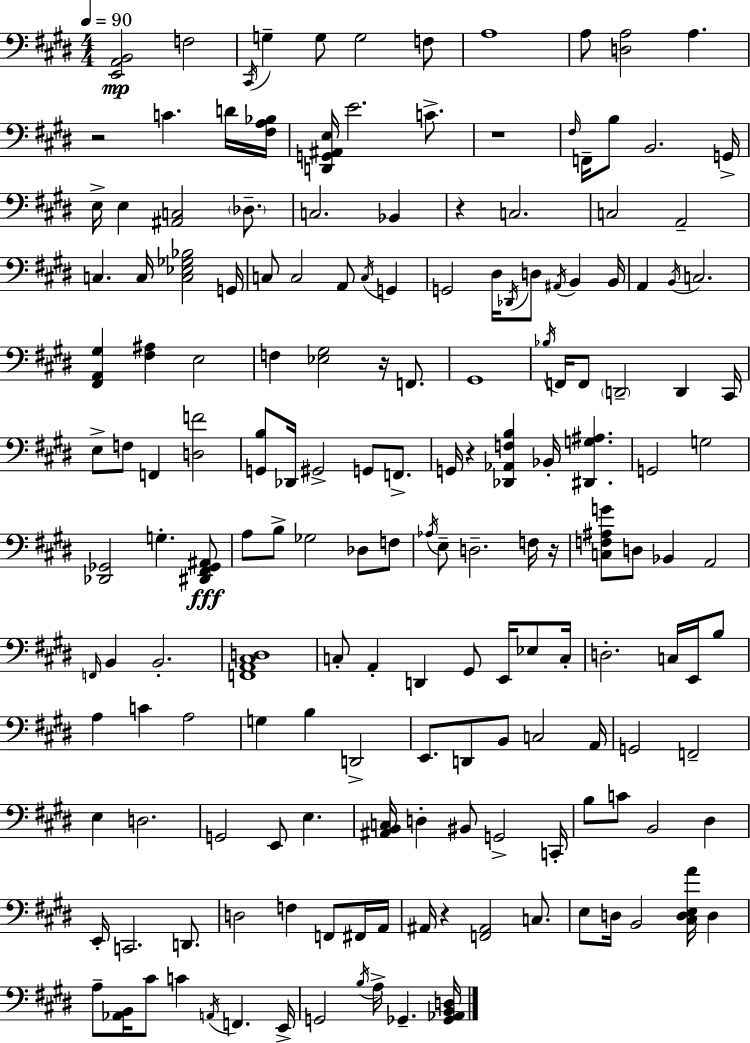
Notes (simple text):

[E2,A2,B2]/h F3/h {C#2/s} G3/q G3/e G3/h F3/e A3/w A3/e [D3,A3]/h A3/q. R/h C4/q. D4/s [F#3,A3,Bb3]/s [D2,G2,A#2,E3]/s E4/h. C4/e. R/w {F#3/s} F2/s B3/e B2/h. G2/s E3/s E3/q [A#2,C3]/h Db3/e. C3/h. Bb2/q R/q C3/h. C3/h A2/h C3/q. C3/s [C3,Eb3,Gb3,Bb3]/h G2/s C3/e C3/h A2/e {C3/s} G2/q G2/h D#3/s {Db2/s} D3/e {A#2/s} B2/q B2/s A2/q {B2/s} C3/h. [F#2,A2,G#3]/q [F#3,A#3]/q E3/h F3/q [Eb3,G#3]/h R/s F2/e. G#2/w {Bb3/s} F2/s F2/e D2/h D2/q C#2/s E3/e F3/e F2/q [D3,F4]/h [G2,B3]/e Db2/s G#2/h G2/e F2/e. G2/s R/q [Db2,Ab2,F3,B3]/q Bb2/s [D#2,G3,A#3]/q. G2/h G3/h [Db2,Gb2]/h G3/q. [D#2,F#2,Gb2,A#2]/e A3/e B3/e Gb3/h Db3/e F3/e {Ab3/s} E3/e D3/h. F3/s R/s [C3,F3,A#3,G4]/e D3/e Bb2/q A2/h {F2/s} B2/q B2/h. [F2,A2,C#3,D3]/w C3/e A2/q D2/q G#2/e E2/s Eb3/e C3/s D3/h. C3/s E2/s B3/e A3/q C4/q A3/h G3/q B3/q D2/h E2/e. D2/e B2/e C3/h A2/s G2/h F2/h E3/q D3/h. G2/h E2/e E3/q. [A#2,B2,C3]/s D3/q B#2/e G2/h C2/s B3/e C4/e B2/h D#3/q E2/s C2/h. D2/e. D3/h F3/q F2/e F#2/s A2/s A#2/s R/q [F2,A#2]/h C3/e. E3/e D3/s B2/h [C#3,D3,E3,A4]/s D3/q A3/e [Ab2,B2]/s C#4/e C4/q {A2/s} F2/q. E2/s G2/h {B3/s} A3/s Gb2/q. [Gb2,Ab2,B2,D3]/s